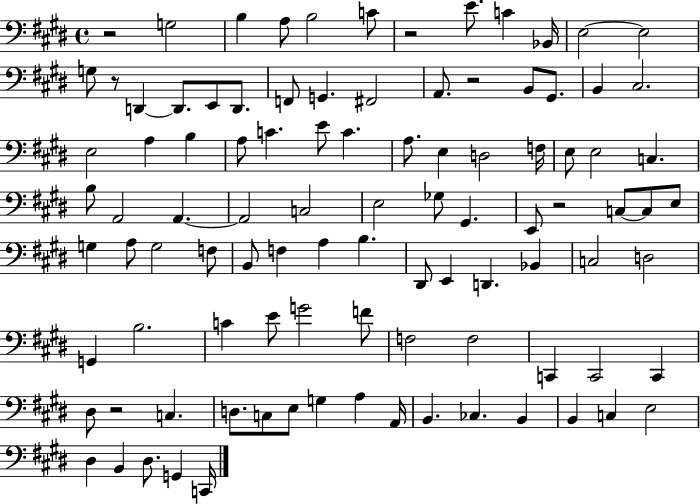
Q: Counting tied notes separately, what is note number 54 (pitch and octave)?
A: B2